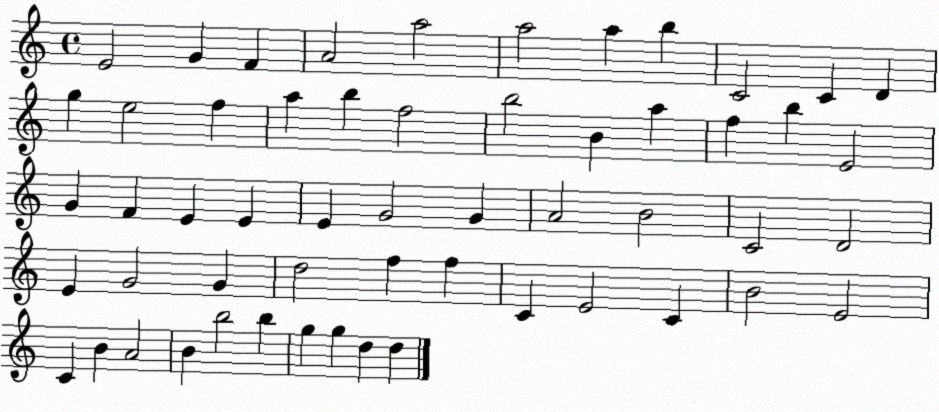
X:1
T:
M:C
L:1/8
K:C
E4 G2 F2 | A4 a4 | a4 a2 b2 | C4 C2 D2 |
g2 e4 f2 | a2 b2 f4 | b4 B2 a2 | f2 b2 E4 |
G2 F2 E2 E2 | E2 G4 G2 | A4 B4 | C4 D4 |
E2 G4 G2 | d4 f2 f2 | C2 E4 C2 | B4 E4 |
C2 B2 A4 | B2 b4 b2 | g2 g2 d2 d2 |]